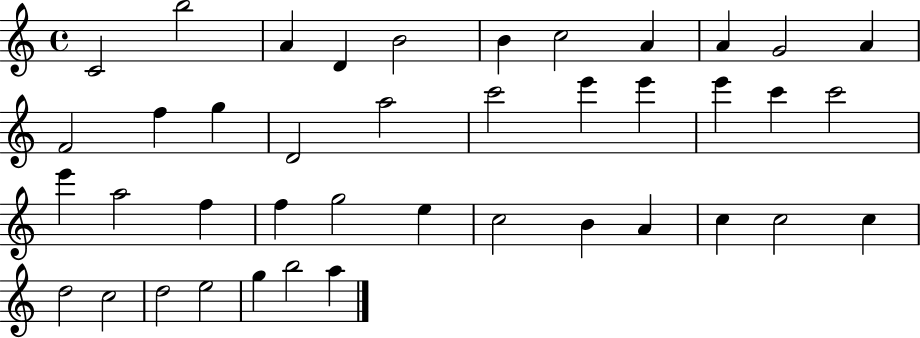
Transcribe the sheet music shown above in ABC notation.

X:1
T:
M:C
L:1/8
K:C
C4 b4 | A2 D2 B4 | B2 c4 A2 | A2 G4 A2 |
F4 f2 g2 | D4 a4 | c'4 e'2 e'2 | e'2 c'2 c'4 |
e'2 a4 f2 | f2 g4 e2 | c4 B2 A2 | c2 c4 c2 |
d4 c4 | d4 e4 | g2 b4 a2 |]